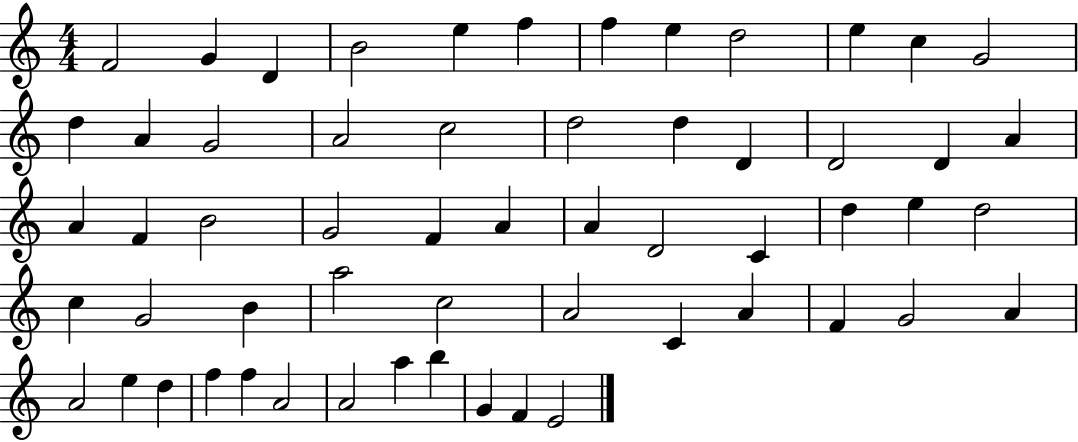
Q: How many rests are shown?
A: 0